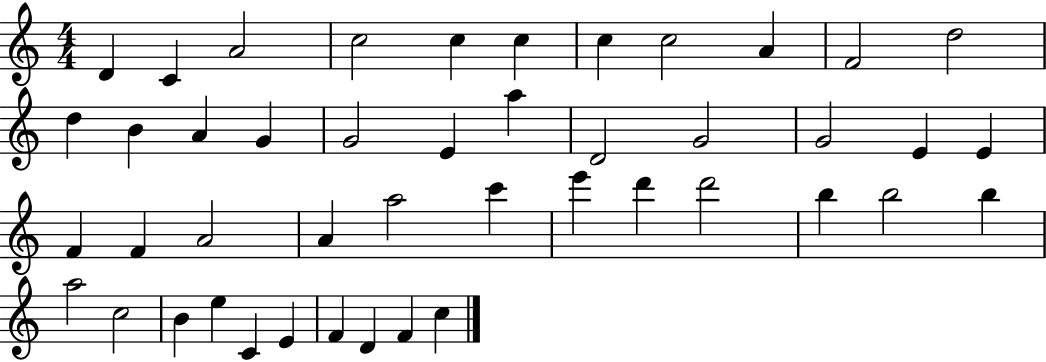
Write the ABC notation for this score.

X:1
T:
M:4/4
L:1/8
K:C
D2 C2 A4 | c4 c2 c2 | c2 c4 A2 | F4 d4 |
d2 B2 A2 G2 | G4 E2 a2 | D4 G4 | G4 E2 E2 |
F2 F2 A4 | A2 a4 c'2 | e'2 d'2 d'4 | b2 b4 b2 |
a4 c4 | B2 e2 C2 E2 | F2 D2 F2 c2 |]